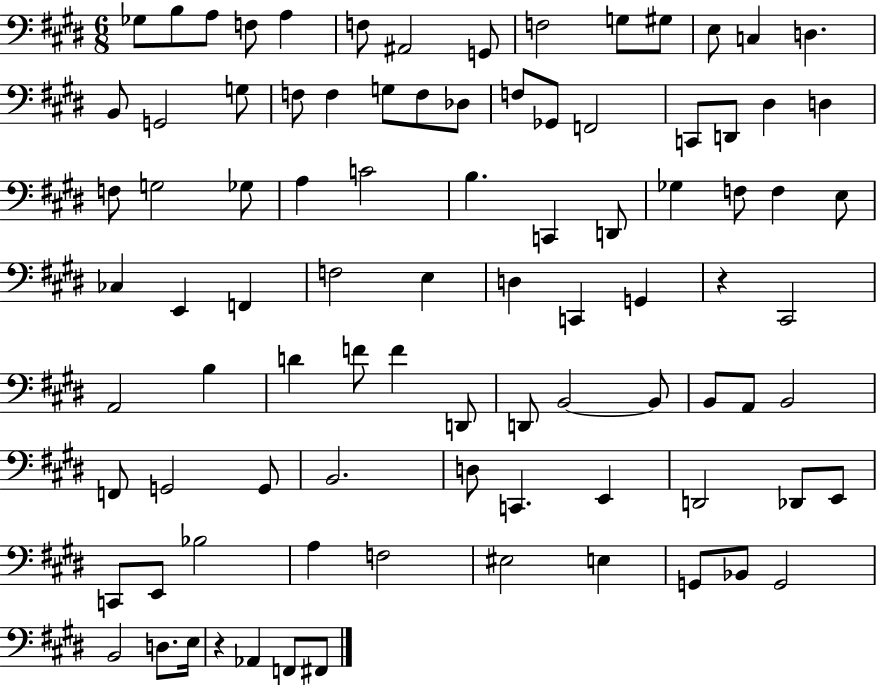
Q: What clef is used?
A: bass